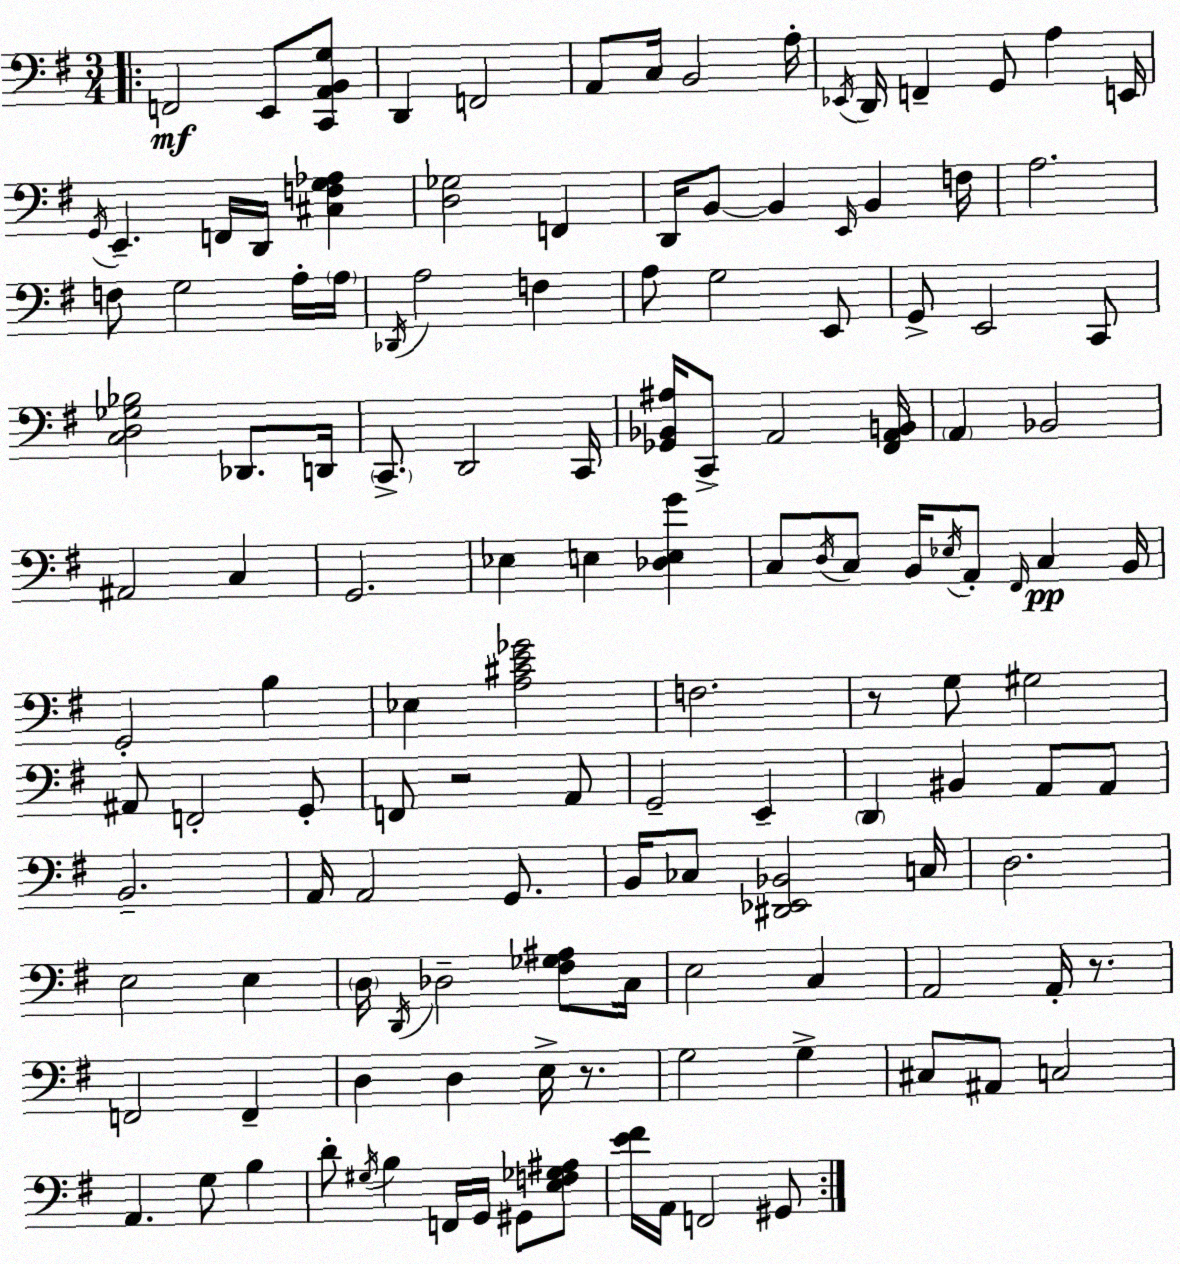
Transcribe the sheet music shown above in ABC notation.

X:1
T:
M:3/4
L:1/8
K:Em clef=bass
|: !mf!=F,,4 E,, [C,,A,,B,,G,] | D,,2 =F,,4 | A,, C,/2 B,,4 .A,/2 | {/_E,,/2} D,,/2 !tenuto!=F,,2 G,, A,2 =E,,/2 |
{/G,,/2} !tenuto!E,,3 =F,,/2 D,,/2 [^C,=F,G,_A,]2 | [D,_G,]4 =F,,2 | D,,/2 B,,- B,,2 {E,,/2} B,,2 =F,/2 | A,6 |
=F, G,4 .A,/2 A,/2 | {/_D,,/2} A,4 =F,2 | A, G,4 E,, | !accent!G,, E,,4 C,, |
[C,D,_G,_B,]4 _D,,3/2 =D,,/2 | !accent!C,,3/2 D,,4 C,,/2 | [_G,,_B,,^A,]/2 !accent!C,, =A,,4 [F,,=A,,=B,,]/2 | A,,2 _B,,4 |
^A,,4 C,2 | G,,6 | _E,2 =E,2 [_D,=E,G]2 | C, {/D,/2} C, B,,/2 {/_E,/2} .A,, {F,,/2} !pp!C,2 B,,/2 |
.G,,4 B,2 | _E,2 [A,^C=E_G]4 | =F,6 | z G, ^G,4 |
^A,, .=F,,4 .G,, | =F,, z4 A,, | !tenuto!G,,4 !tenuto!E,,2 | D,,2 ^B,,2 A,, A,, |
!tenuto!B,,6 | A,,/2 A,,4 G,,3/2 | B,,/2 _C, [^D,,_E,,_B,,]4 =C,/2 | D,6 |
E,4 E,2 | D,/2 {/D,,/2} !tenuto!_D,4 [F,_G,^A,] C,/2 | E,4 C,2 | A,,4 .A,,/2 z3/2 |
=F,,4 !tenuto!=F,,2 | D,2 D,2 !accent!E,/2 z3/2 | G,4 !accent!G,2 | ^C, ^A,, =C,4 |
A,,3 G, B,2 | .D {/^G,/2} B,2 =F,,/2 =G,,/2 ^G,, [E,=F,_G,^A,] | [EF]/2 A,,/2 =F,,4 ^G,, :|